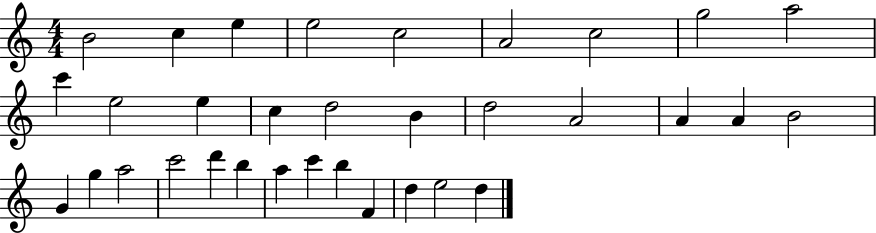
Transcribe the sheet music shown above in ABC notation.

X:1
T:
M:4/4
L:1/8
K:C
B4 c2 e2 | e4 c4 | A4 c4 | g4 a4 |
c'2 e4 e2 | c2 d4 B2 | d4 A4 | A2 A2 B4 |
G2 g2 a4 | c'4 d'2 b2 | a2 c'2 b2 F2 | d2 e4 d2 |]